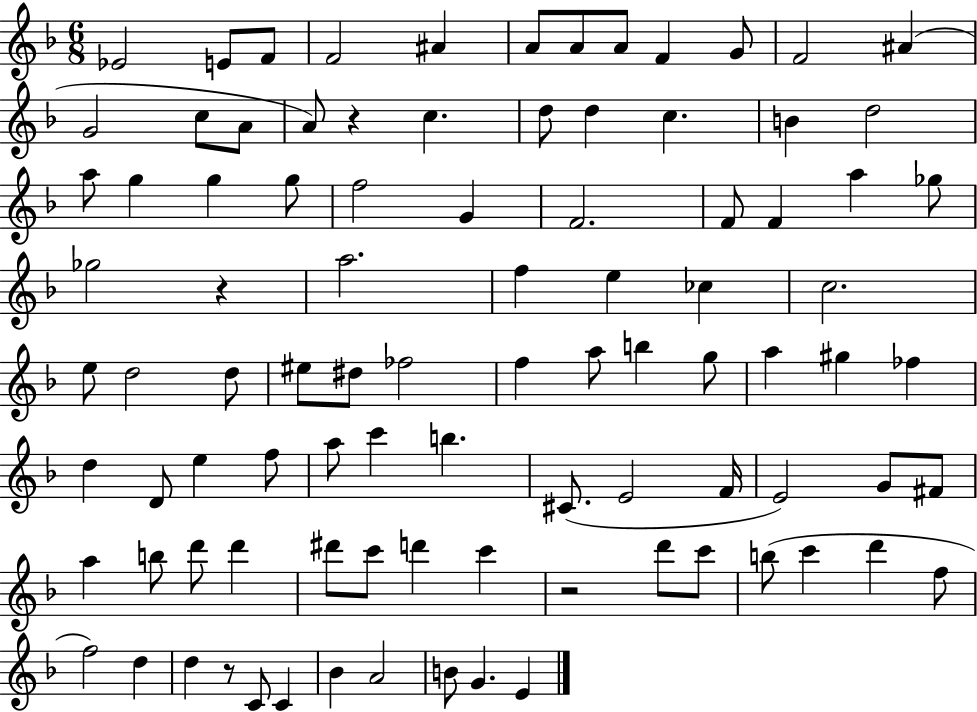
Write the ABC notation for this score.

X:1
T:
M:6/8
L:1/8
K:F
_E4 =E F | F4 ^A2 | A A A F2 G | F4 (^A2 |
G4 c A | A) z2 c3 | d d2 c3 | =B2 d4 |
a g2 g2 g | f4 G2 | F6 | F F2 a2 _g |
_g4 z2 | a6 | f2 e2 _c2 | c6 |
e d4 d | ^e ^d _f4 | f2 a =b2 g | a2 ^g2 _f2 |
d2 D e2 f | a c'2 =b3 | (^C3/2 E4 F/2 | E4) G ^F |
a2 =b d' d'2 | ^d' c' =d'2 c'2 | z4 d' c' | (=b c'2 d'2 f |
f4) d2 | d2 z C C2 | B2 A4 | =B G3 E2 |]